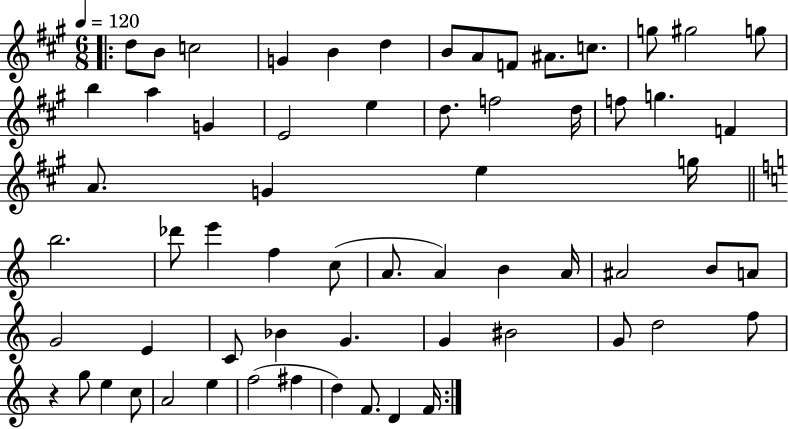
X:1
T:
M:6/8
L:1/8
Q:1/4=120
K:A
|: d B =c4 | =G2 B2 d2 | B A =F ^A3/2 =c3/2 | =g ^g4 =g |
b2 a2 =G2 | E4 e2 | d3/2 =f4 d/2 | =f =g3 =F2 |
A3/2 =G2 e2 =g/2 ||
K:C
b6 | _d' e'2 f2 (c | A3/2 A2) B2 A/2 | ^A4 B =A |
G4 E2 | C _B2 G3 | G2 ^B4 | G d4 f |
z2 g e2 c | A4 e2 | (f4 ^f2 | d2) F3/2 D2 F/2 :|